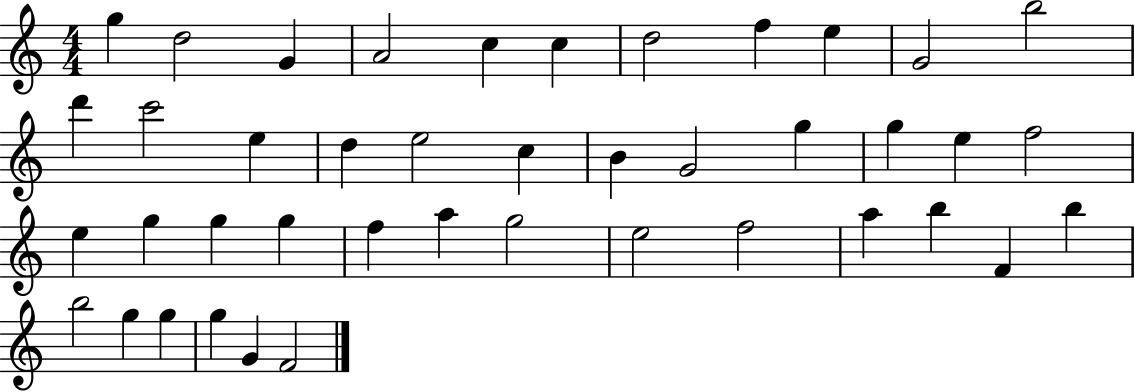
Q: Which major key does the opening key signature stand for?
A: C major